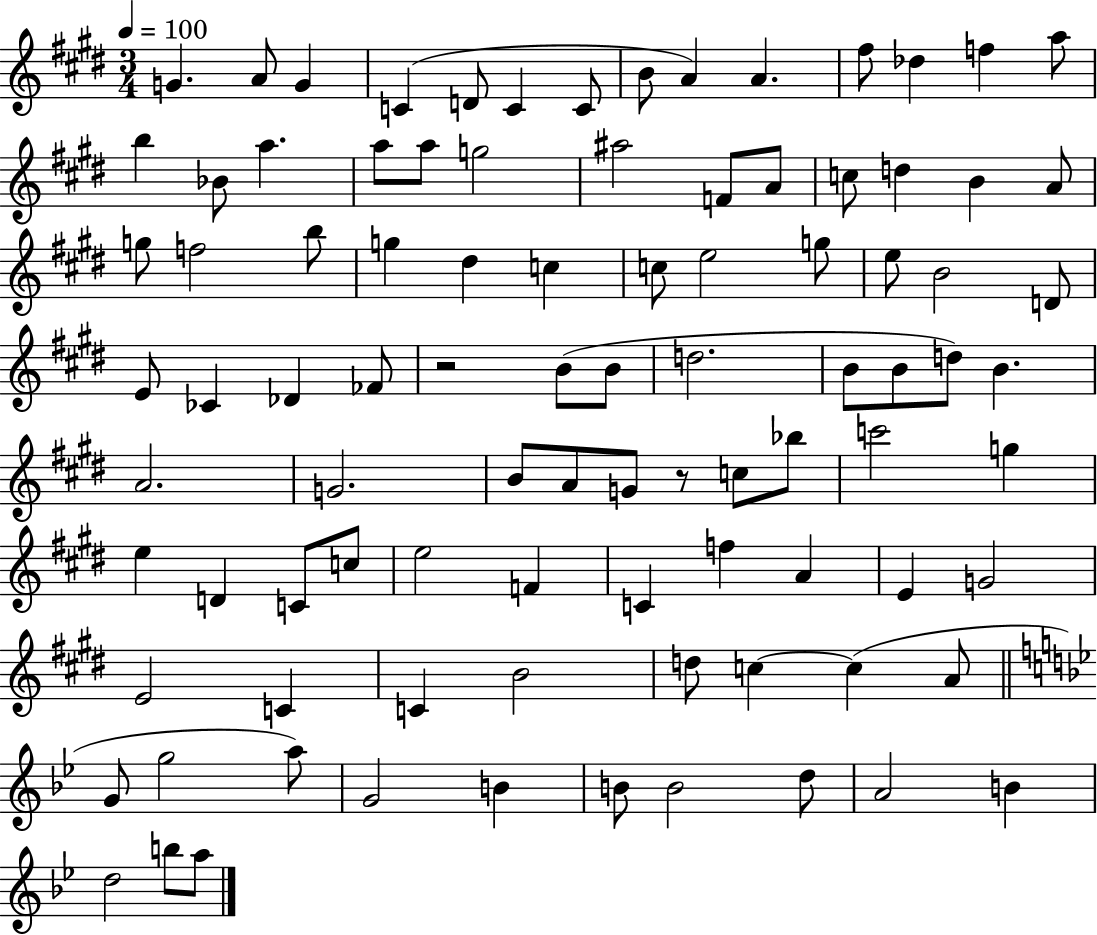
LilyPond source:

{
  \clef treble
  \numericTimeSignature
  \time 3/4
  \key e \major
  \tempo 4 = 100
  g'4. a'8 g'4 | c'4( d'8 c'4 c'8 | b'8 a'4) a'4. | fis''8 des''4 f''4 a''8 | \break b''4 bes'8 a''4. | a''8 a''8 g''2 | ais''2 f'8 a'8 | c''8 d''4 b'4 a'8 | \break g''8 f''2 b''8 | g''4 dis''4 c''4 | c''8 e''2 g''8 | e''8 b'2 d'8 | \break e'8 ces'4 des'4 fes'8 | r2 b'8( b'8 | d''2. | b'8 b'8 d''8) b'4. | \break a'2. | g'2. | b'8 a'8 g'8 r8 c''8 bes''8 | c'''2 g''4 | \break e''4 d'4 c'8 c''8 | e''2 f'4 | c'4 f''4 a'4 | e'4 g'2 | \break e'2 c'4 | c'4 b'2 | d''8 c''4~ c''4( a'8 | \bar "||" \break \key g \minor g'8 g''2 a''8) | g'2 b'4 | b'8 b'2 d''8 | a'2 b'4 | \break d''2 b''8 a''8 | \bar "|."
}